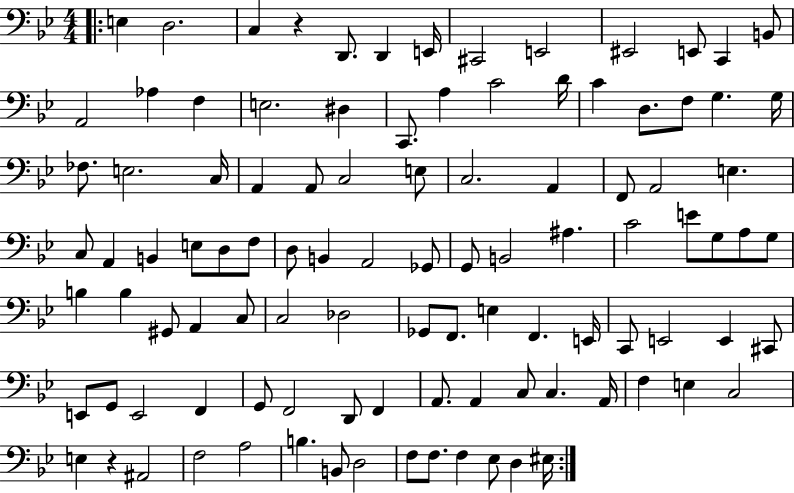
E3/q D3/h. C3/q R/q D2/e. D2/q E2/s C#2/h E2/h E#2/h E2/e C2/q B2/e A2/h Ab3/q F3/q E3/h. D#3/q C2/e. A3/q C4/h D4/s C4/q D3/e. F3/e G3/q. G3/s Fb3/e. E3/h. C3/s A2/q A2/e C3/h E3/e C3/h. A2/q F2/e A2/h E3/q. C3/e A2/q B2/q E3/e D3/e F3/e D3/e B2/q A2/h Gb2/e G2/e B2/h A#3/q. C4/h E4/e G3/e A3/e G3/e B3/q B3/q G#2/e A2/q C3/e C3/h Db3/h Gb2/e F2/e. E3/q F2/q. E2/s C2/e E2/h E2/q C#2/e E2/e G2/e E2/h F2/q G2/e F2/h D2/e F2/q A2/e. A2/q C3/e C3/q. A2/s F3/q E3/q C3/h E3/q R/q A#2/h F3/h A3/h B3/q. B2/e D3/h F3/e F3/e. F3/q Eb3/e D3/q E#3/s